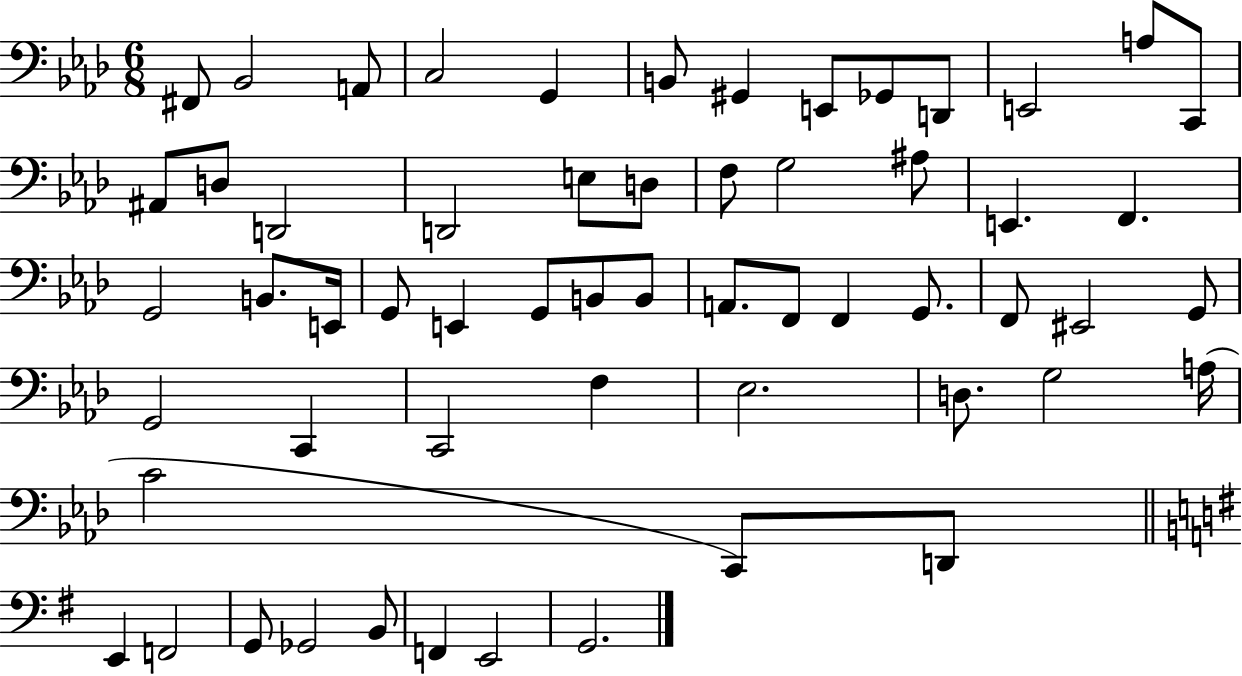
{
  \clef bass
  \numericTimeSignature
  \time 6/8
  \key aes \major
  fis,8 bes,2 a,8 | c2 g,4 | b,8 gis,4 e,8 ges,8 d,8 | e,2 a8 c,8 | \break ais,8 d8 d,2 | d,2 e8 d8 | f8 g2 ais8 | e,4. f,4. | \break g,2 b,8. e,16 | g,8 e,4 g,8 b,8 b,8 | a,8. f,8 f,4 g,8. | f,8 eis,2 g,8 | \break g,2 c,4 | c,2 f4 | ees2. | d8. g2 a16( | \break c'2 c,8) d,8 | \bar "||" \break \key g \major e,4 f,2 | g,8 ges,2 b,8 | f,4 e,2 | g,2. | \break \bar "|."
}